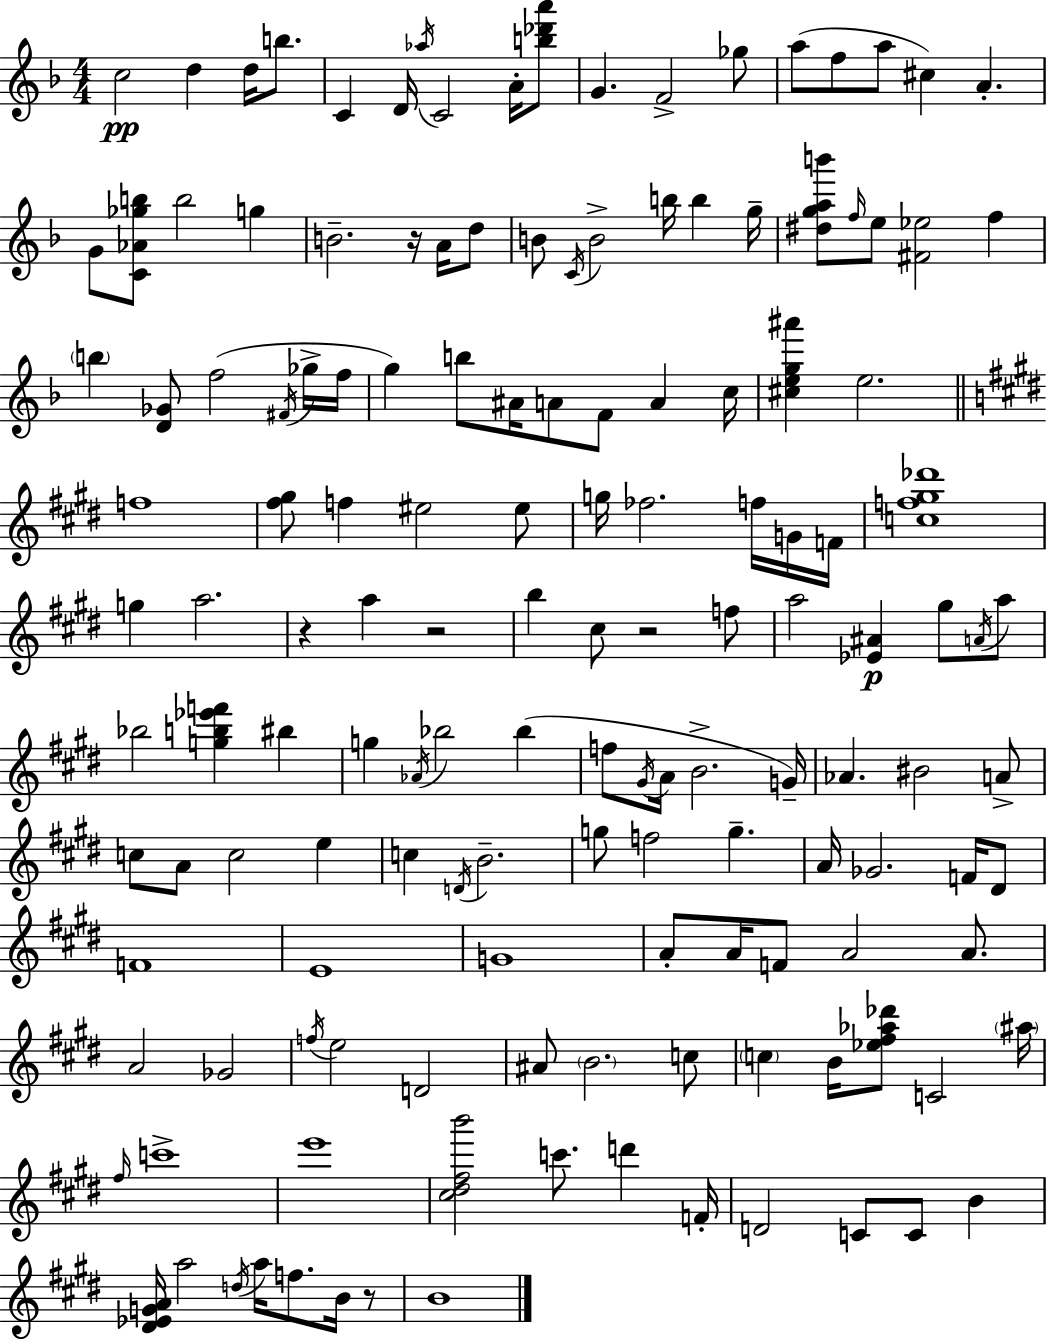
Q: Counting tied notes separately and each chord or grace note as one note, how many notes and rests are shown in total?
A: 146